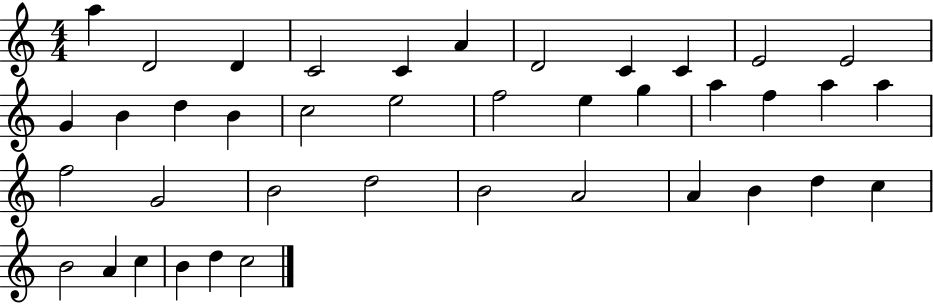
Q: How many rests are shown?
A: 0